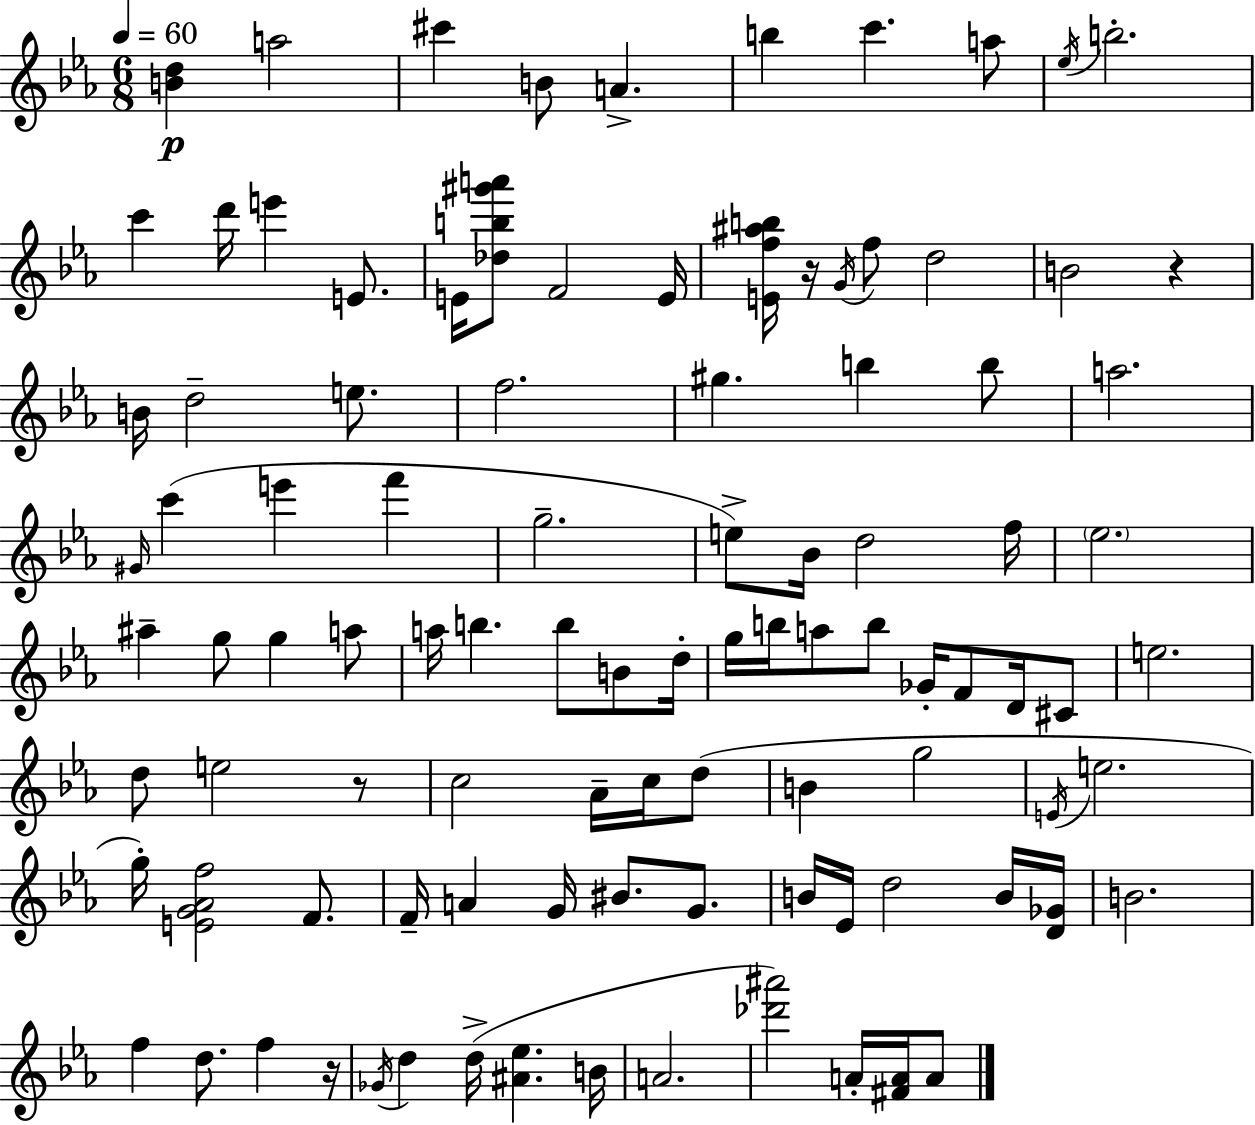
X:1
T:
M:6/8
L:1/8
Q:1/4=60
K:Cm
!p![=Bd]2 =a4 | ^c'2 =B !accent!=A3 | =b2 c'3 =a | {/e/2} .=b6 |
c'2 d'/2 =e'2 =E3/2 | =E/2 [_d=b^g'=a'] F4 =E/2 | [=Ef^a=b]/2 z/2 {/G/2} f d4 | =B4 z2 |
=B/2 !tenuto!d4 =e3/2 | f6 | ^g3 =b2 =b | =a6 |
{^G/2} (c'2 =e'2 f'2 | !tenuto!g6 | !accent!=e) B/2 d4 f/2 | e6 |
!tenuto!^a2 g g2 =a | =a/2 =b3 =b =B .d/2 | g/2 =b/2 =a =b ._G/2 F D/2 ^C | =e6 |
d =e4 z | c4 !tenuto!A/2 c/2 (d | =B2 g4 | {/=E/2} =e6 |
.g/2) [=EGAf]4 F3/2 | !tenuto!F/2 =A2 G/2 ^B3/2 G3/2 | =B/2 E/2 d4 =B/2 [D_G]/2 | =B6 |
f2 d3/2 f2 z/2 | {/_G/2} d2 (!accent!d/2 [^Ae]3 =B/2 | =A6 | [_d'^a']4) .=A/2 [^F=A]/2 =A |]